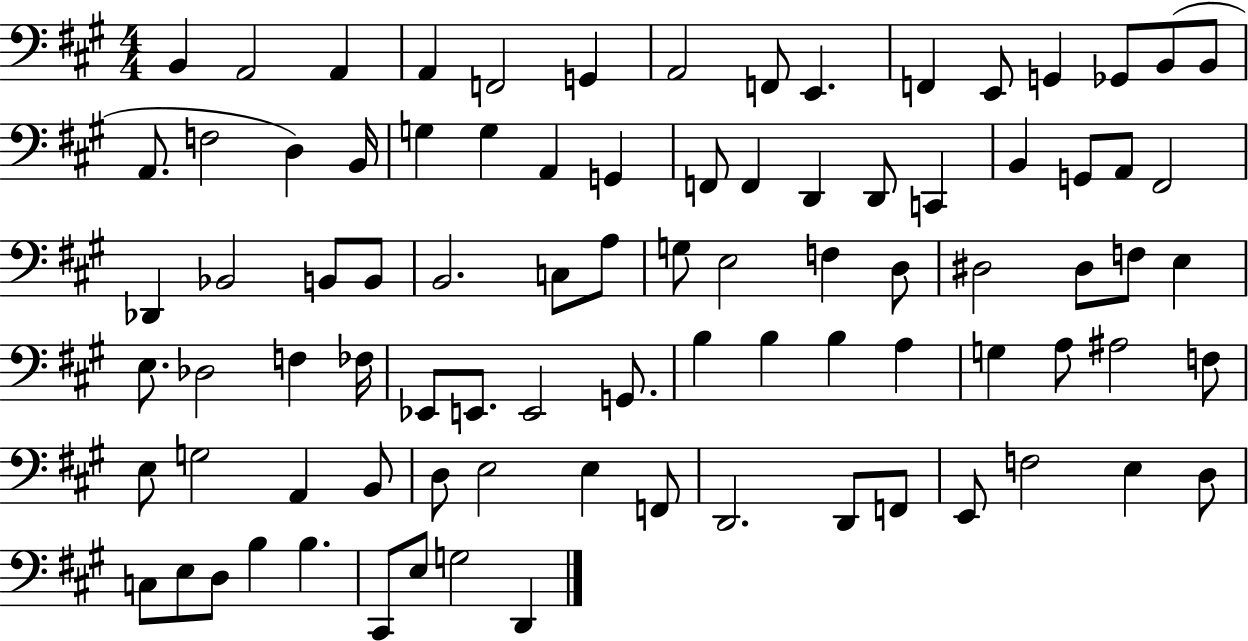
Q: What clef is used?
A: bass